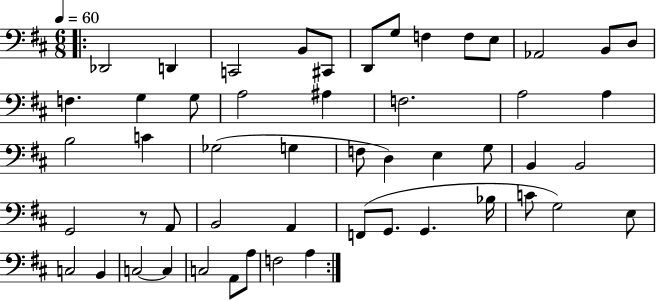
X:1
T:
M:6/8
L:1/8
Q:1/4=60
K:D clef=bass
|: _D,,4 =D,,2 | =C,,4 B,, ^C,, | D,, G, =F,2 =F, E, | _A,,4 B,, D, |
=F,3 G,2 G, | A,4 ^A,2 | =F,6 | A,4 A,2 |
B,4 =C2 | (_G,4 =G,2 | =F, D,2) E,2 G, | B,,2 B,,4 |
G,,4 z A,, | B,,4 A,,2 | (=F,, G,,3/2 G,,3 _B,/2 | =C G,4) E, |
=C,4 B,,2 | =C,4- =C,2 | =C,4 A,, A, | =F,4 A,2 :|